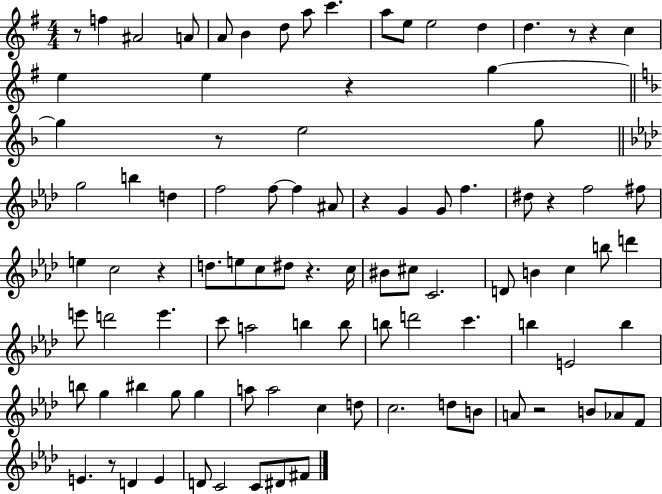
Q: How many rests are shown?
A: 11